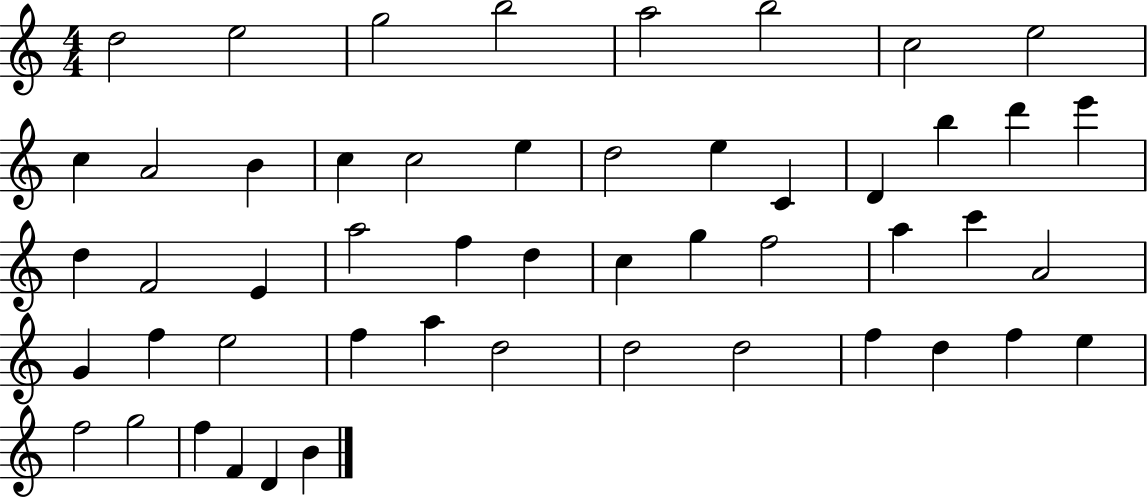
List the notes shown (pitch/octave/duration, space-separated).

D5/h E5/h G5/h B5/h A5/h B5/h C5/h E5/h C5/q A4/h B4/q C5/q C5/h E5/q D5/h E5/q C4/q D4/q B5/q D6/q E6/q D5/q F4/h E4/q A5/h F5/q D5/q C5/q G5/q F5/h A5/q C6/q A4/h G4/q F5/q E5/h F5/q A5/q D5/h D5/h D5/h F5/q D5/q F5/q E5/q F5/h G5/h F5/q F4/q D4/q B4/q